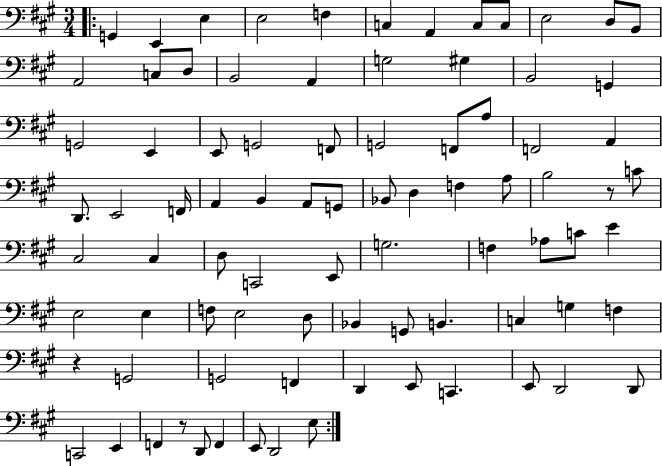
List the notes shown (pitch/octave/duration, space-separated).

G2/q E2/q E3/q E3/h F3/q C3/q A2/q C3/e C3/e E3/h D3/e B2/e A2/h C3/e D3/e B2/h A2/q G3/h G#3/q B2/h G2/q G2/h E2/q E2/e G2/h F2/e G2/h F2/e A3/e F2/h A2/q D2/e. E2/h F2/s A2/q B2/q A2/e G2/e Bb2/e D3/q F3/q A3/e B3/h R/e C4/e C#3/h C#3/q D3/e C2/h E2/e G3/h. F3/q Ab3/e C4/e E4/q E3/h E3/q F3/e E3/h D3/e Bb2/q G2/e B2/q. C3/q G3/q F3/q R/q G2/h G2/h F2/q D2/q E2/e C2/q. E2/e D2/h D2/e C2/h E2/q F2/q R/e D2/e F2/q E2/e D2/h E3/e